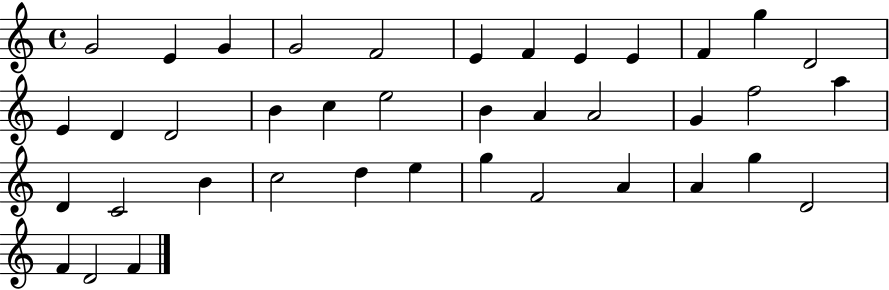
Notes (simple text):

G4/h E4/q G4/q G4/h F4/h E4/q F4/q E4/q E4/q F4/q G5/q D4/h E4/q D4/q D4/h B4/q C5/q E5/h B4/q A4/q A4/h G4/q F5/h A5/q D4/q C4/h B4/q C5/h D5/q E5/q G5/q F4/h A4/q A4/q G5/q D4/h F4/q D4/h F4/q